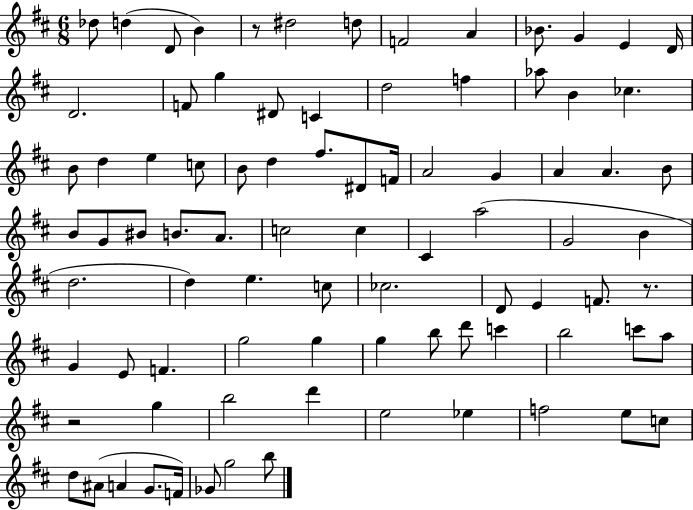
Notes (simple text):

Db5/e D5/q D4/e B4/q R/e D#5/h D5/e F4/h A4/q Bb4/e. G4/q E4/q D4/s D4/h. F4/e G5/q D#4/e C4/q D5/h F5/q Ab5/e B4/q Cb5/q. B4/e D5/q E5/q C5/e B4/e D5/q F#5/e. D#4/e F4/s A4/h G4/q A4/q A4/q. B4/e B4/e G4/e B#4/e B4/e. A4/e. C5/h C5/q C#4/q A5/h G4/h B4/q D5/h. D5/q E5/q. C5/e Cb5/h. D4/e E4/q F4/e. R/e. G4/q E4/e F4/q. G5/h G5/q G5/q B5/e D6/e C6/q B5/h C6/e A5/e R/h G5/q B5/h D6/q E5/h Eb5/q F5/h E5/e C5/e D5/e A#4/e A4/q G4/e. F4/s Gb4/e G5/h B5/e